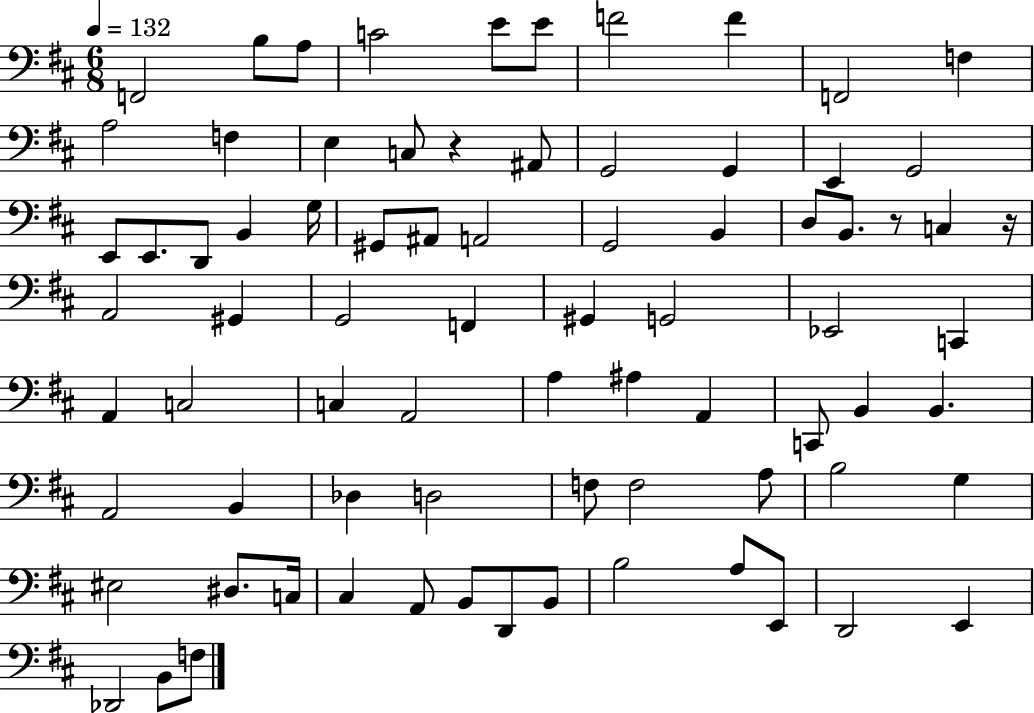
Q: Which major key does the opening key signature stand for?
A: D major